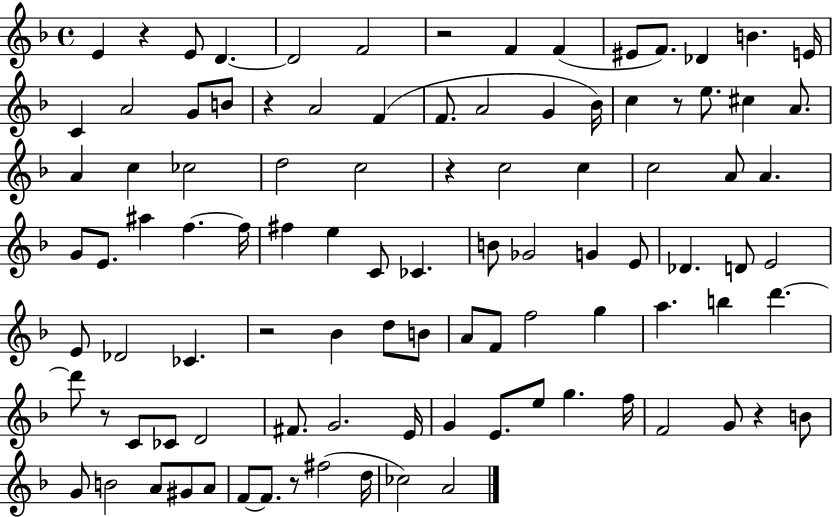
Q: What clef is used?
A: treble